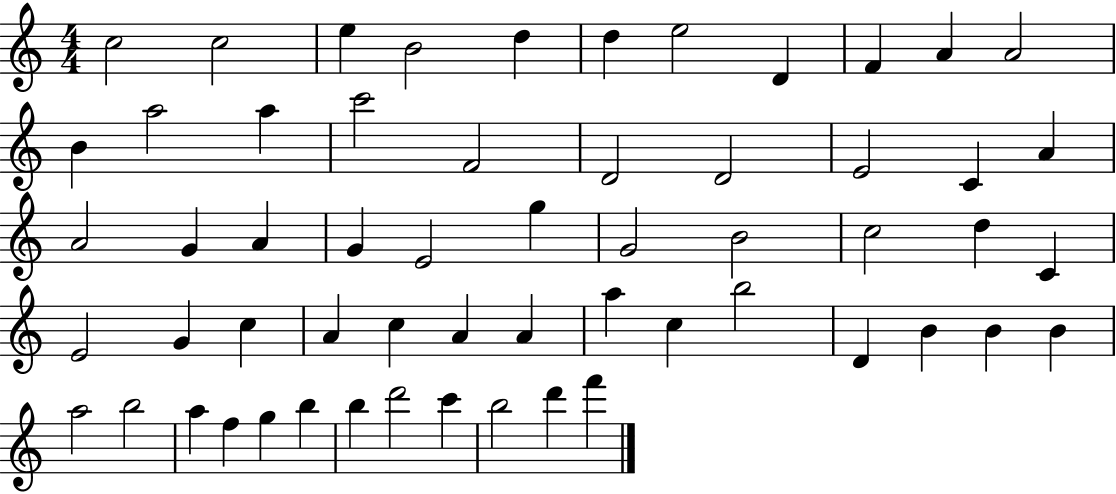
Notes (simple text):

C5/h C5/h E5/q B4/h D5/q D5/q E5/h D4/q F4/q A4/q A4/h B4/q A5/h A5/q C6/h F4/h D4/h D4/h E4/h C4/q A4/q A4/h G4/q A4/q G4/q E4/h G5/q G4/h B4/h C5/h D5/q C4/q E4/h G4/q C5/q A4/q C5/q A4/q A4/q A5/q C5/q B5/h D4/q B4/q B4/q B4/q A5/h B5/h A5/q F5/q G5/q B5/q B5/q D6/h C6/q B5/h D6/q F6/q